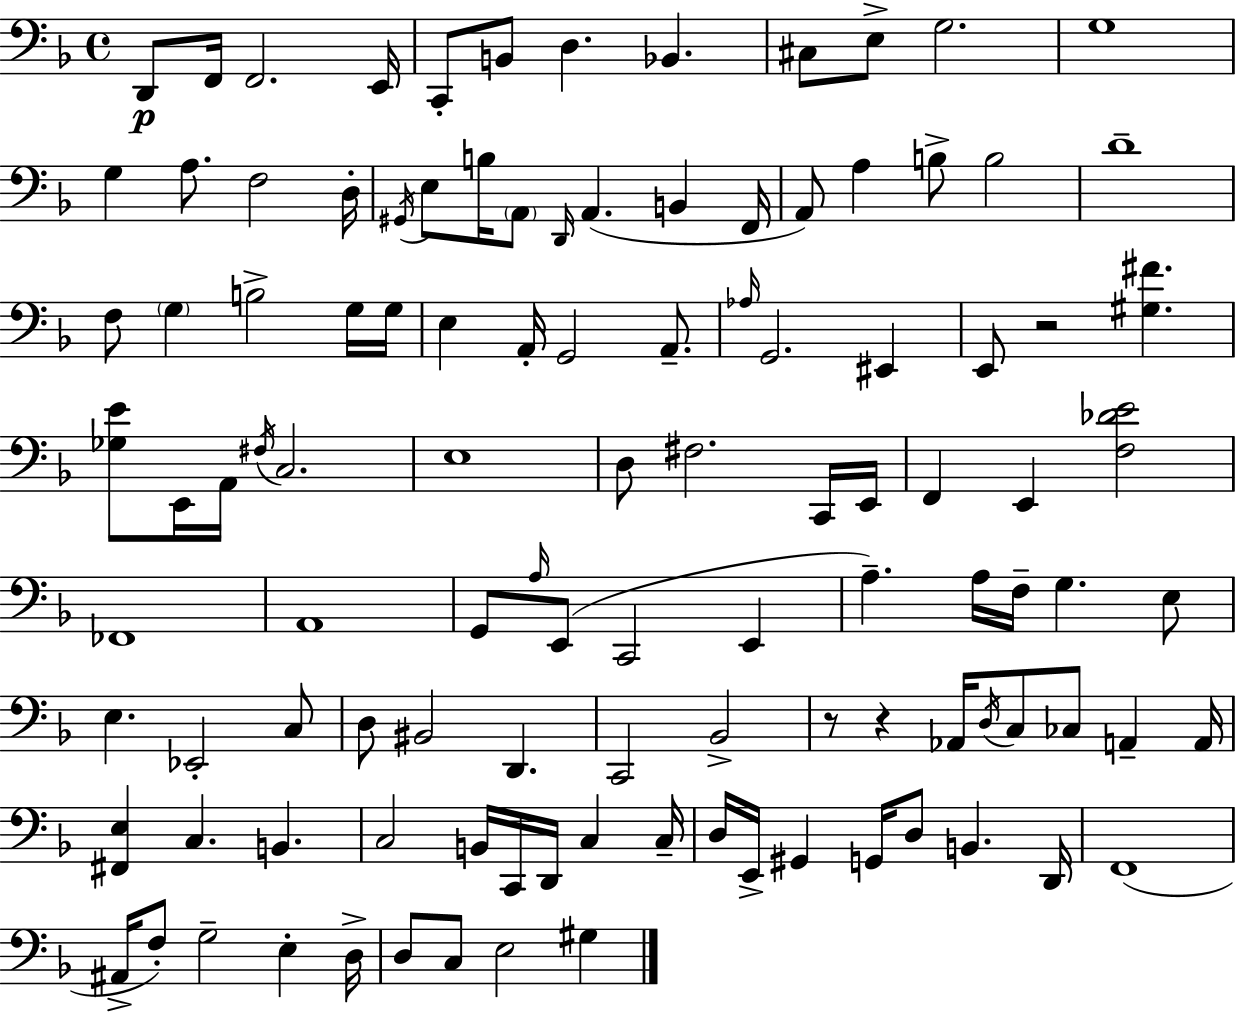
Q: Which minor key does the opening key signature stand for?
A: D minor